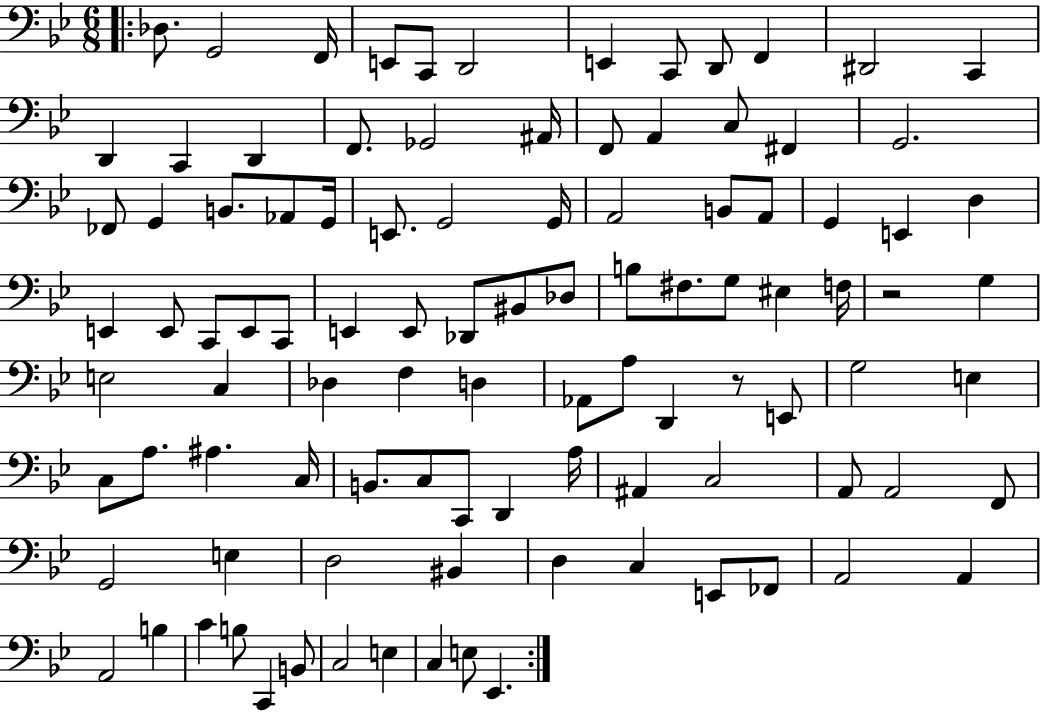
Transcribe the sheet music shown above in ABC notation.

X:1
T:
M:6/8
L:1/8
K:Bb clef=bass
|: _D,3/2 G,,4 F,,/2 | =E,, C,, D,,4 | =E,,2 C,, D,, F,,2 | ^D,,4 C,,2 |
D,,2 C,,2 D,,2 | F,,3/2 _G,,4 ^A,,/2 | F,, A,,2 C, ^F,,2 | G,,6 |
_F,, G,,2 =B,,3/2 _A,, G,,/2 | =E,,3/2 G,,4 G,,/2 | A,,4 =B,, A,, | G,,2 =E,,2 D,2 |
=E,,2 =E,, C,, =E,, C,, | =E,,2 =E,, _D,, ^B,, _D, | =B, ^F,3/2 G, ^E,2 =F,/2 | z4 G,2 |
=E,4 C,2 | _D,2 F,2 =D,2 | _A,, =A, D,,2 z =E,, | G,4 =E,2 |
C, A,3/2 ^A,3 C,/2 | =B,,3/2 C, C,, D,,2 A,/2 | ^A,,2 C,4 | A,, A,,4 F,, |
G,,4 =E,2 | D,4 ^B,,2 | D,2 C,2 =E,, _F,, | A,,4 A,,2 |
A,,4 =B,2 | C2 =B, C,,2 =B,, | C,4 =E,2 | C,2 =E, _E,,3 :|